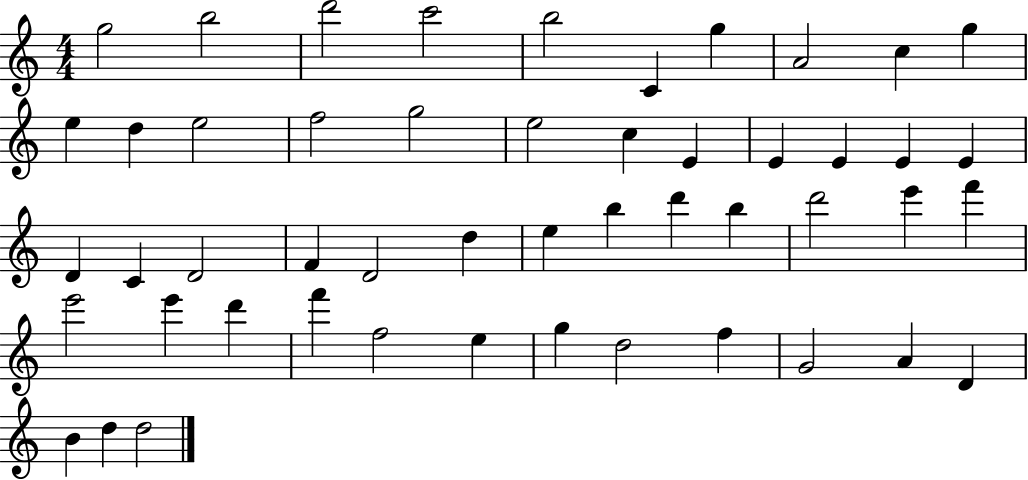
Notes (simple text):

G5/h B5/h D6/h C6/h B5/h C4/q G5/q A4/h C5/q G5/q E5/q D5/q E5/h F5/h G5/h E5/h C5/q E4/q E4/q E4/q E4/q E4/q D4/q C4/q D4/h F4/q D4/h D5/q E5/q B5/q D6/q B5/q D6/h E6/q F6/q E6/h E6/q D6/q F6/q F5/h E5/q G5/q D5/h F5/q G4/h A4/q D4/q B4/q D5/q D5/h